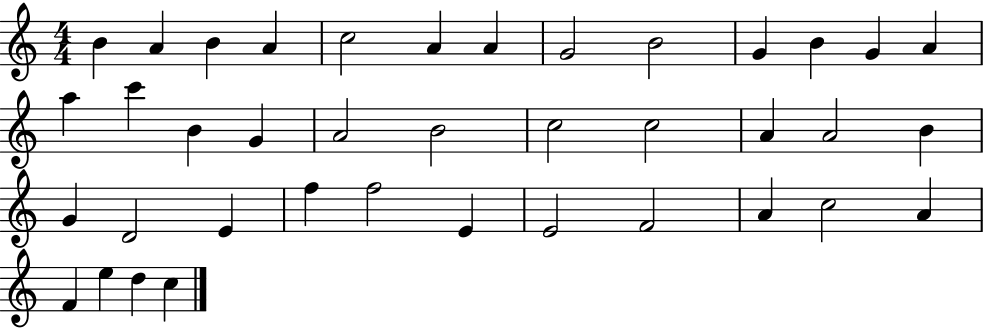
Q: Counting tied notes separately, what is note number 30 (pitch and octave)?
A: E4